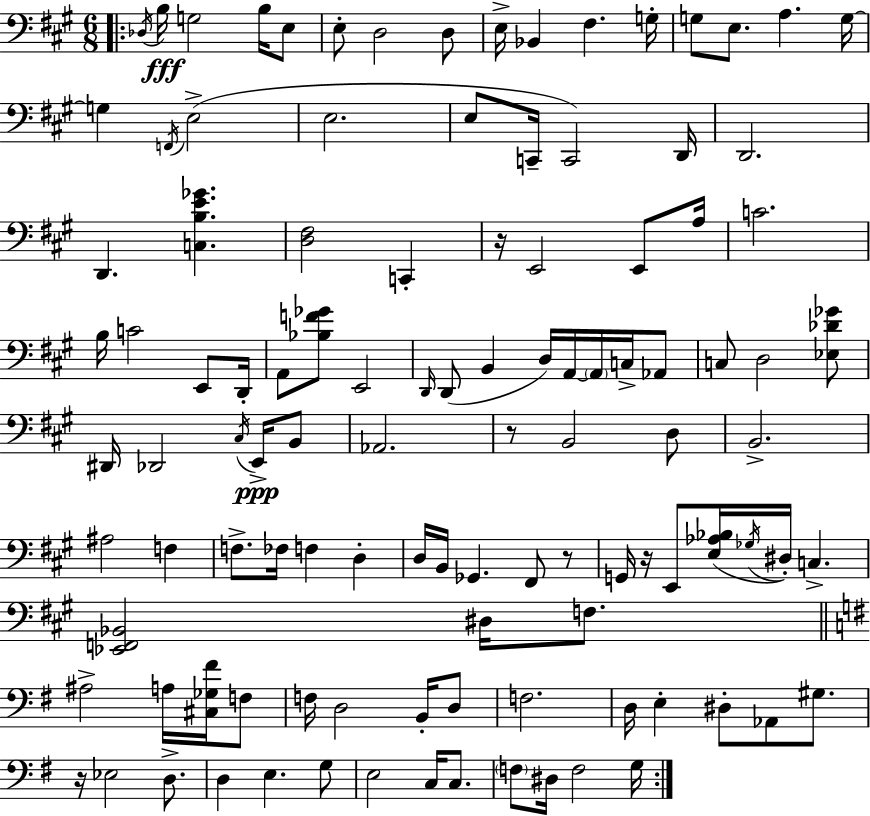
{
  \clef bass
  \numericTimeSignature
  \time 6/8
  \key a \major
  \repeat volta 2 { \bar ".|:" \acciaccatura { des16 }\fff b16 g2 b16 e8 | e8-. d2 d8 | e16-> bes,4 fis4. g16-. | g8 e8. a4. g16~ | \break g4 \acciaccatura { f,16 } e2->( | e2. | e8 c,16-- c,2) d,16 | d,2. | \break d,4. <c b e' ges'>4. | <d fis>2 c,4-. | r16 e,2 e,8 a16 | c'2. | \break b16 c'2 e,8 d,16-. | a,8 <bes f' ges'>8 e,2 | \grace { d,16 }( d,8 b,4 d16) a,16~ \parenthesize a,16 c16-> aes,8 | c8 d2 <ees des' ges'>8 | \break dis,16 des,2 \acciaccatura { cis16 } e,16->\ppp b,8 | aes,2. | r8 b,2 d8 | b,2.-> | \break ais2 f4 | f8.-> fes16 f4 d4-. | d16 b,16 ges,4. fis,8 r8 | g,16 r16 e,8 <e aes bes>16( \acciaccatura { ges16 } dis16-.) c4.-> | \break <ees, f, bes,>2 dis16 f8. | \bar "||" \break \key g \major ais2-> a16 <cis ges fis'>16 f8 | f16 d2 b,16-. d8 | f2. | d16 e4-. dis8-. aes,8 gis8. | \break r16 ees2 d8.-> | d4 e4. g8 | e2 c16 c8. | \parenthesize f8 dis16 f2 g16 | \break }
}